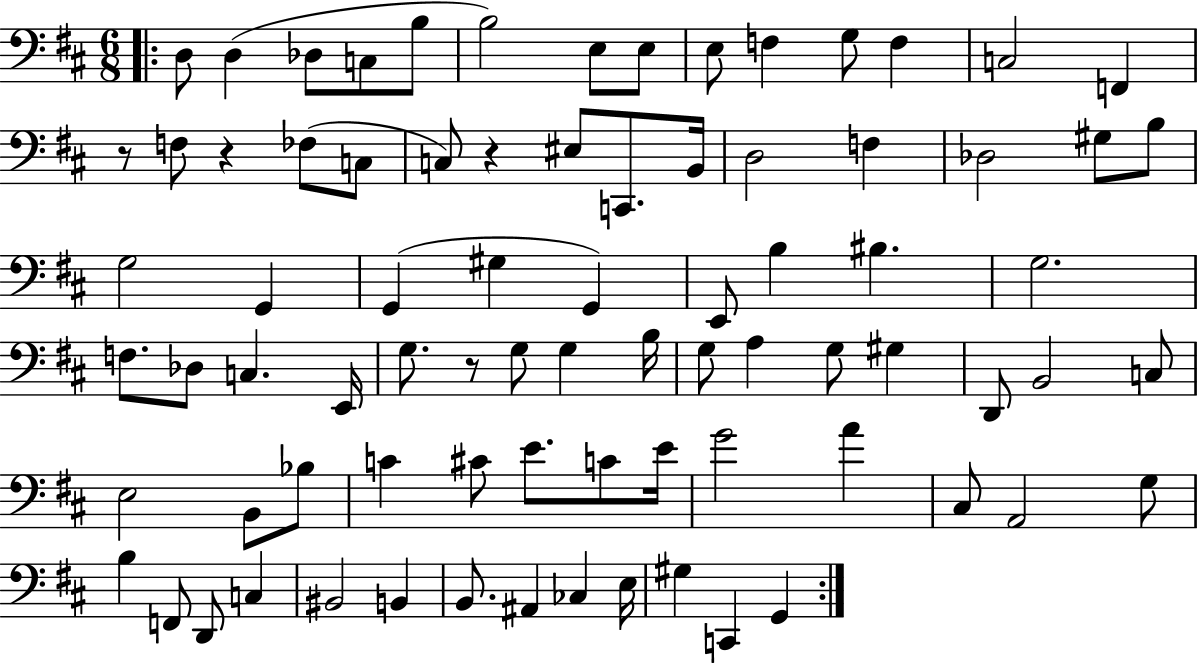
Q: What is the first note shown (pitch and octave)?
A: D3